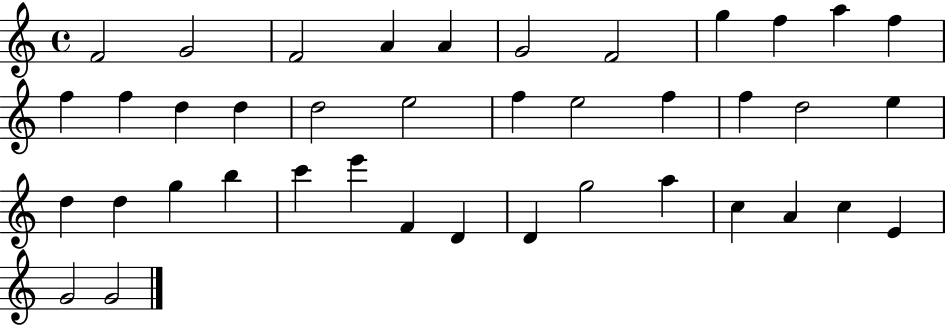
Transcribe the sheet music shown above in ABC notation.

X:1
T:
M:C
L:1/8
K:C
F4 G4 | F4 A2 A2 | G4 F4 | g2 f2 a2 f2 |
f2 f2 d2 d2 | d4 e4 | f2 e4 f2 | f2 d4 e2 |
d2 d2 g2 b2 | c'2 e'2 F2 D2 | D2 g4 a2 | c2 A2 c2 E2 |
G4 G4 |]